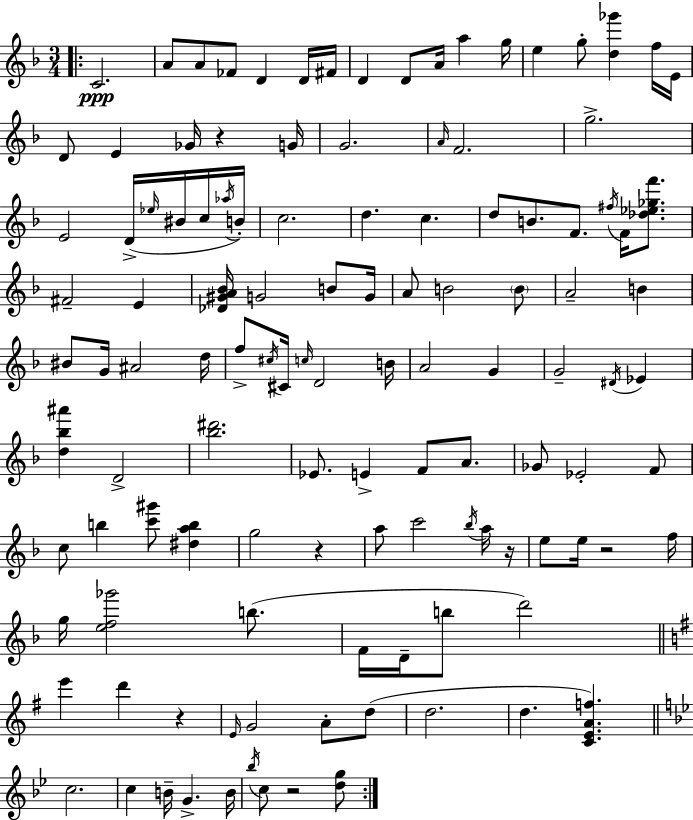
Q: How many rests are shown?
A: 6